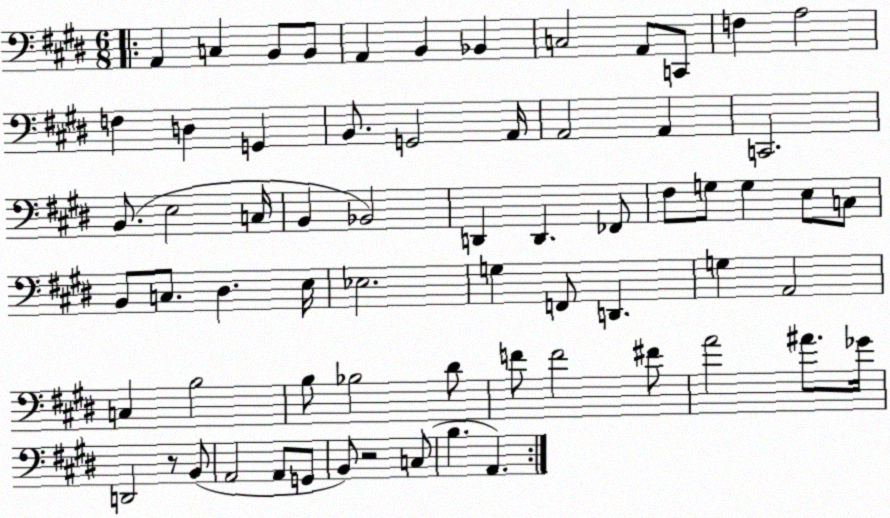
X:1
T:
M:6/8
L:1/8
K:E clef=bass
|: A,,2 =C,2 B,, B,, | A,,2 B,,2 _B,,2 | =C,4 A,, =C,, | =F,2 A,4 |
=F,2 =D,2 =G,,2 | B,,3/2 =G,,4 A,,/2 | A,,4 A,,2 | =C,,6 |
(B,,3/2 E,4 =C,/2 | B,,2 _B,,4) | =D,,2 =D,,3 _F,, | F, =G, =G,2 E, =C, |
B,, =C,3/2 D,3 E,/2 | _E,6 | =G,2 =F,, =D,,3 | =G,2 A,,4 |
=C,2 B,4 | B, _B,4 D | =F =F4 ^F | A4 ^A3/2 _G/2 |
=D,,4 z (B,, | A,,4 A,, =G,, | B,,) z4 (=C, | B,3 A,,3) :|